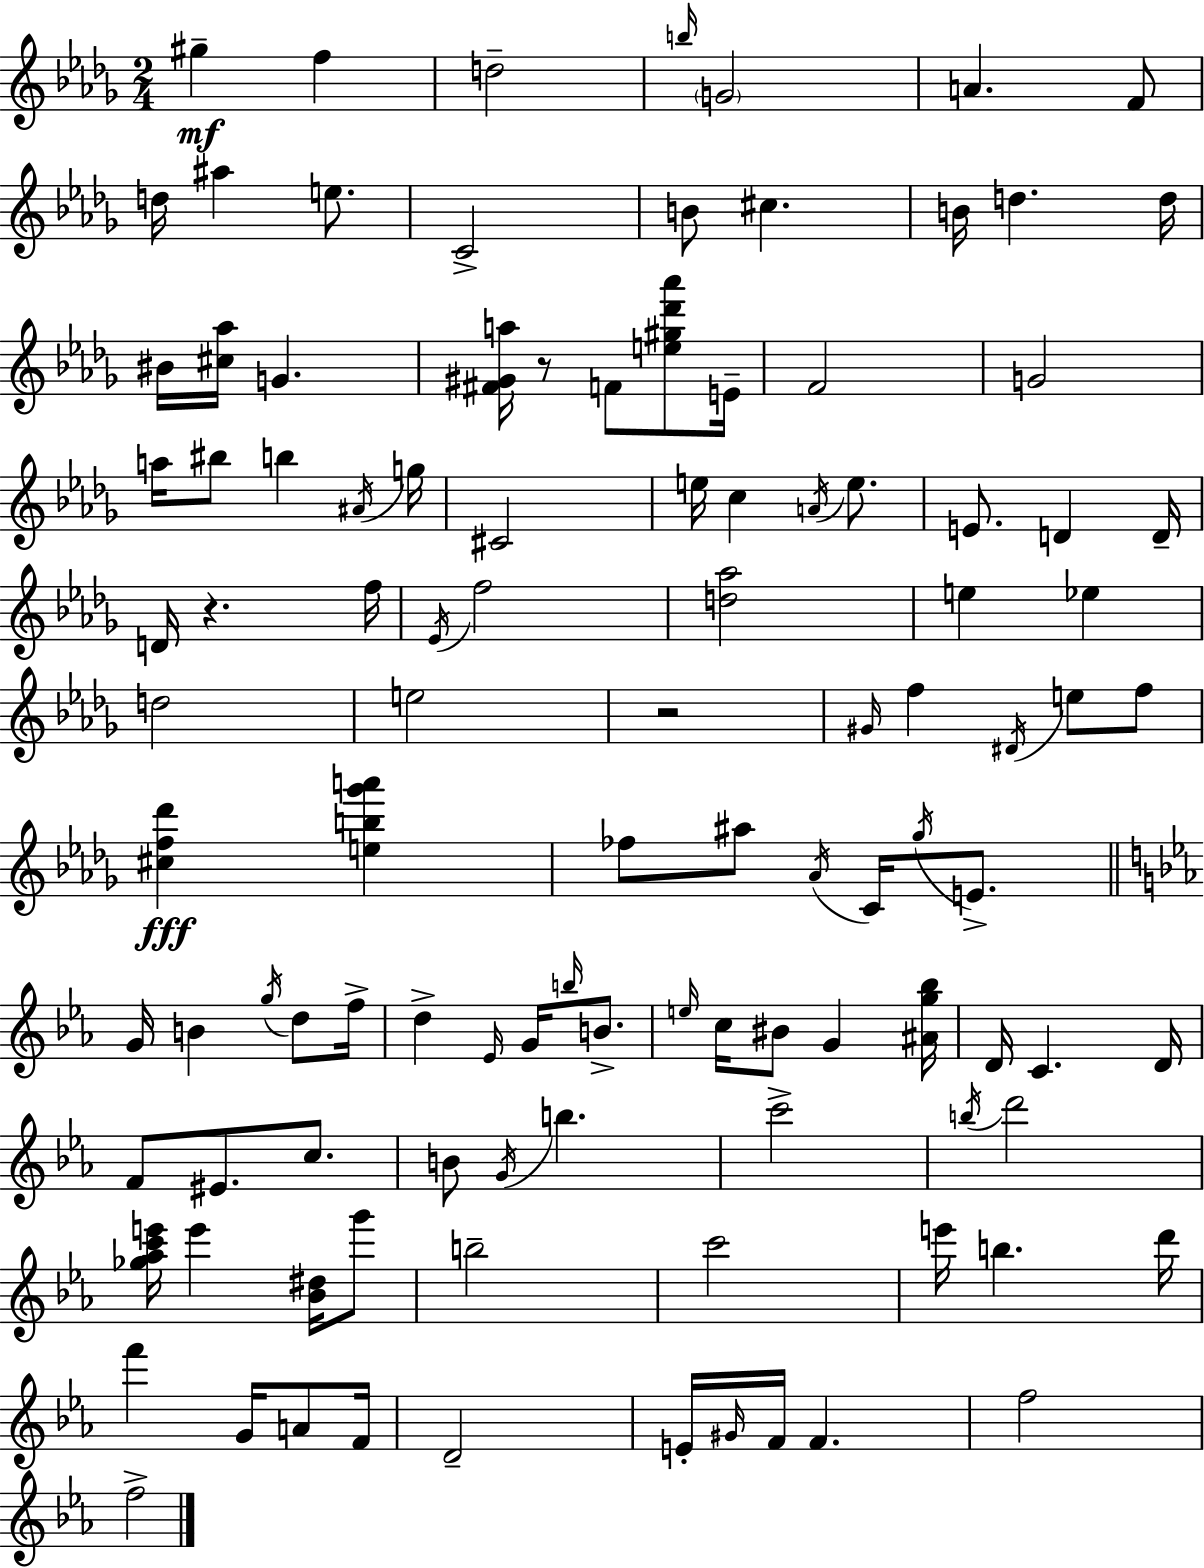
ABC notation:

X:1
T:
M:2/4
L:1/8
K:Bbm
!mf!!tenuto!^g2 f2 | !tenuto!=d4 | {=b/2} =G4 | =A3 F |
=d/2 ^a2 =e3/2 | !accent!C4 | =B ^c3 | =B/2 =d3 =d/2 |
^B/2 [^ca]/2 =G3 | [^F^G=a]/2 z =F [=e^gd'_a'] !tenuto!=E/2 | F4 | =G4 |
=a/2 ^b =b2 {/^A/2} =g/2 | ^C4 | =e/2 c2 {/=A/2} =e3/2 | =E3/2 =D2 !tenuto!=D/2 |
=D/2 z3 f/2 | {/E/2} f4 | [=da]4 | =e2 _e2 |
=d4 | =e4 | z4 | {^G/2} f2 {/^D/2} =e f |
!fff![^cfd']2 [=e=bg'=a']2 | _f ^a {/_A/2} C/2 {/g/2} !accent!=E3/2 ||
K:Cm
G/2 =B2 {/g/2} d !accent!f/2 | !accent!d2 {E/2} G/2 {=b/2} !accent!=B3/2 | {=e/2} c/2 ^B G2 [^Ag_b]/2 | D/2 C3 D/2 |
F ^E3/2 c3/2 | =B {/G/2} =b3 | !accent!c'4 | {/=b/2} d'4 |
[_gac'=e']/2 =e'2 [B^d]/2 =g' | !tenuto!=b4 | c'4 | =e'/2 =b3 d'/2 |
f'2 G/2 =A F/2 | !tenuto!D4 | .=E/2 {^G/2} F/2 F3 | f4 |
!accent!f4 |]